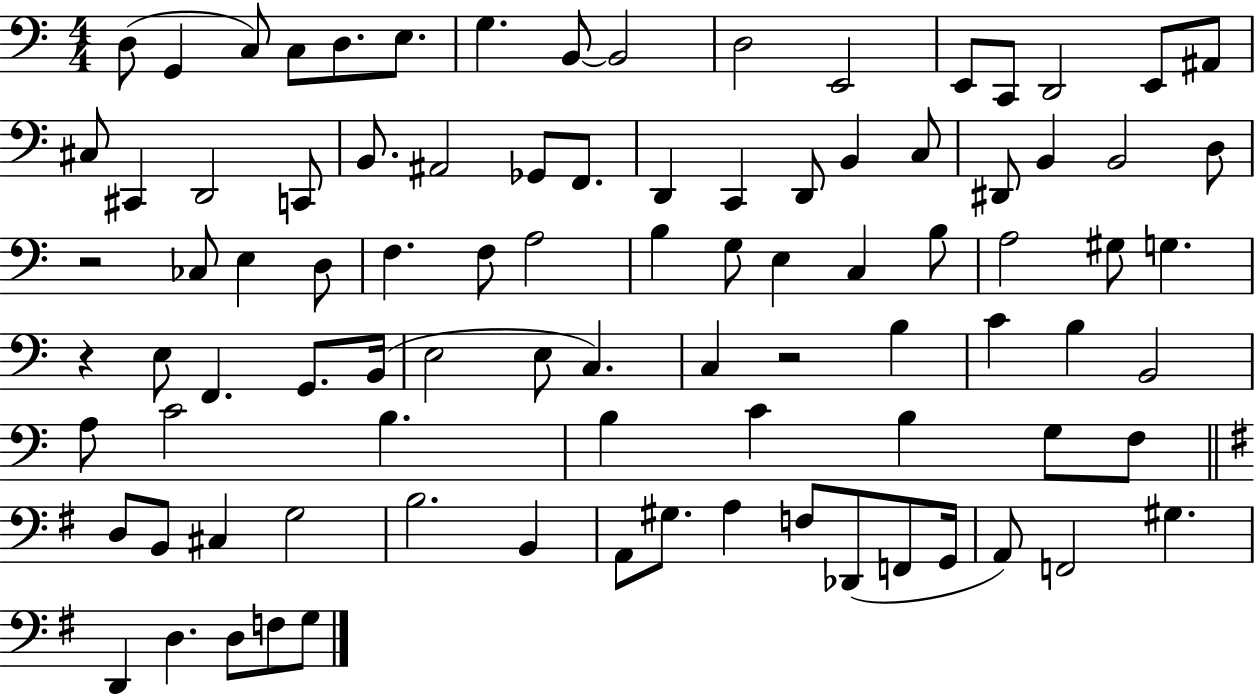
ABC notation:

X:1
T:
M:4/4
L:1/8
K:C clef=bass
(D, G,,2 C,) C, D,3/2 E,3/2 | G,3 B,,- B,,4 | D,4 E,,4 | E,, C,, D,,4 E,, ^A,, |
^C, ^C,,2 D,,4 =C,, | B,,3/2 ^A,,4 _G,, F,,3/2 | D,,2 C,,2 D,, B,,2 C, | ^D,, B,,2 B,,4 =D, |
z4 _C, E,2 D, | F,3 F, A,4 | B,2 G, E,2 C,2 B, | A,4 ^G, =G,3 |
z2 E, F,,3 G,,3/2 (B,,/2 | E,4 E, C,3) | C,2 z4 B,2 | C2 B,2 B,,4 |
A, C4 B,3 | B,2 C2 B,2 G, F, ||
K:G clef=bass
D, B,, ^C,2 G,4 | B,6 B,,2 | A,, ^G,3/2 A,2 =F, (_D,, =F,, =G,,/2 | A,,) =F,,4 ^G,3 |
D,,2 D,3 D, =F, G, |]